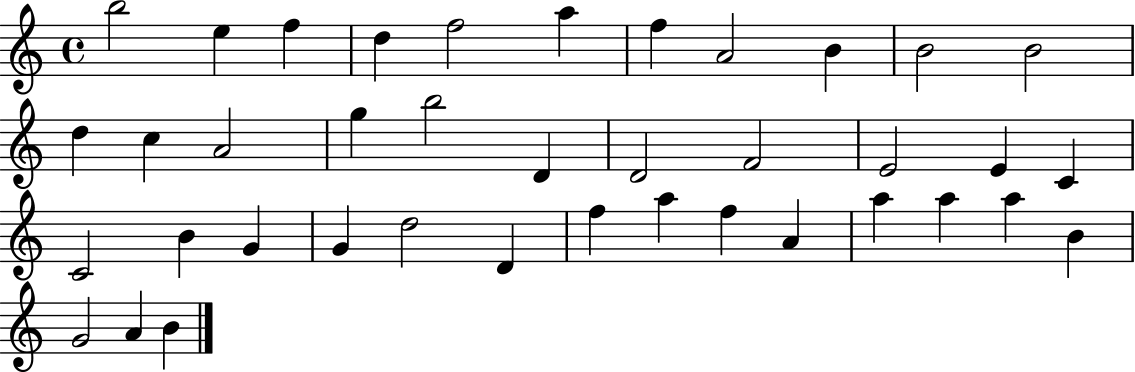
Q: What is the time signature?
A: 4/4